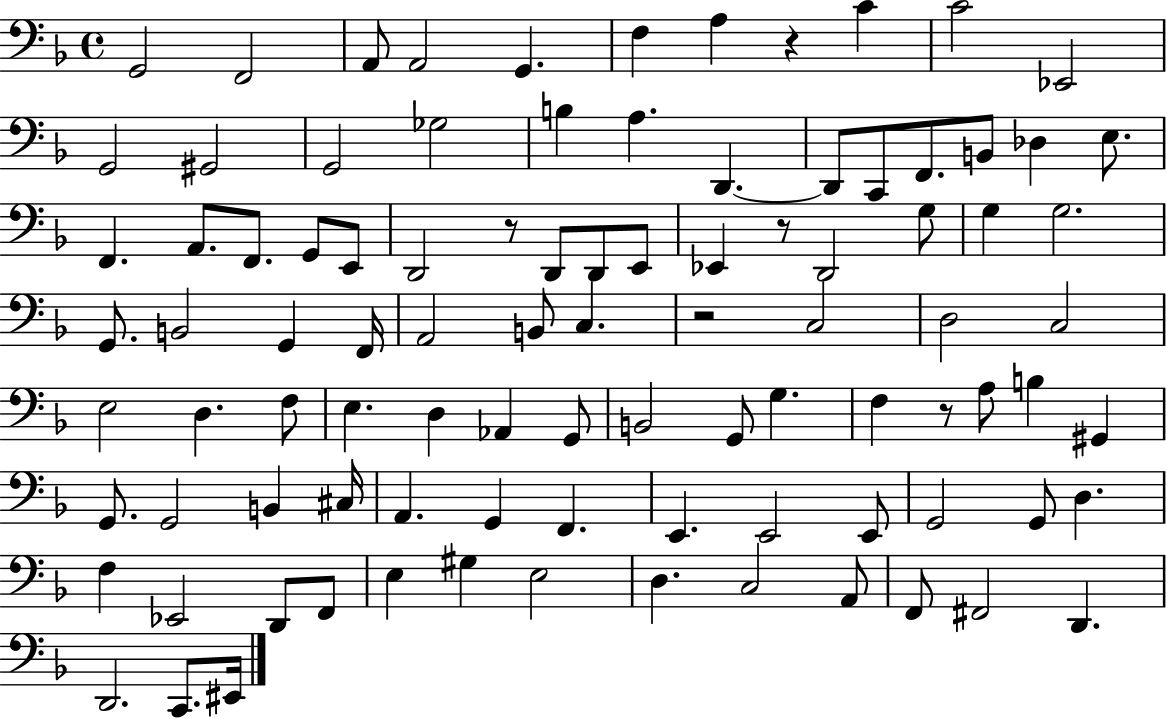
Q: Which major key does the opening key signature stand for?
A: F major